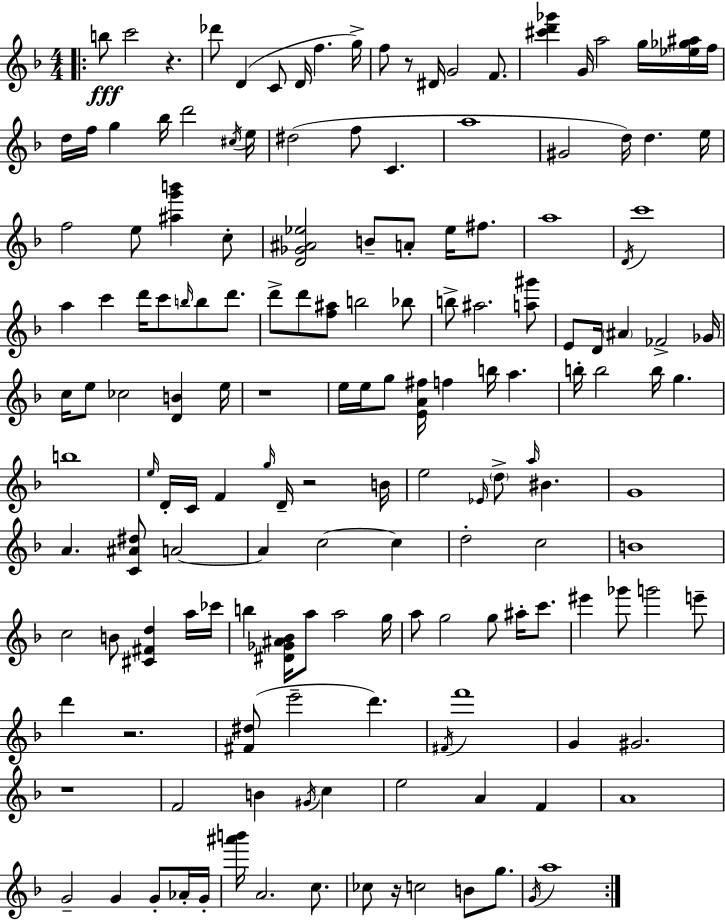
X:1
T:
M:4/4
L:1/8
K:Dm
|: !fff!=b c'4 z3 | _d' (=D2 C =D/2 f3 !accent!g/2) | f z ^D/2 G4 F3/2 | [^c'd'_g']2 =G/2 a4 =g/2 [_e_g^a]/2 f/2 |
d/2 f/2 g2 b/2 d'4 {/^c/2} e/2 | (^d4 f C3 | a8 | ^G4 d/2) d3 e/2 |
f4 e [^ag'=b']2 .c | [D_G^A_e]4 !tenuto!=B .=A _e/2 ^f3/2 | a8 | {/D/2} c'8 |
a2 c'2 d'/2 c' {=b/2} =b d'3/2 | !accent!d' d' [f^a] =b4 _b | !accent!=b ^a6 [=a^g'] | E D/2 ^A2 !accent!_F4 _G/2 |
c/2 e _c4 [D=B]2 e/2 | z8 | e/2 e/2 g [EA^f]/2 =f2 =b/2 a3 | .=b/2 =b4 =b/2 g3 |
=b8 | {e/2} .D/2 C/2 F2 {g/2} !tenuto!D/2 z4 =B/2 | e4 {_E/2} !accent!d {a/2} ^B3 | G8 |
A3 [C^A^d] =A4- | A2 c4- c2 | .d4 c4 | =B8 |
c4 =B [^C^Fd]2 a/2 _c'/2 | =b2 [^D_G^A_B]/2 =a =a4 =g/2 | a g4 g .^a/2 c'3/2 | ^e'2 _g' =g'4 !tenuto!=e' |
d'2 z6 | ([^F^d] !tenuto!e'4 =d'3) | {/^F/2} =f'8 | G2 ^G6 |
z8 | F4 =B2 {/^G/2} c2 | e4 A2 F2 | A8 |
!tenuto!G4 G2 .G ._A/2 .G/2 | [^a'=b']/2 =A6 c3/2 | _c z/2 =c4 =B g3/2 | {/G/2} a8 :|